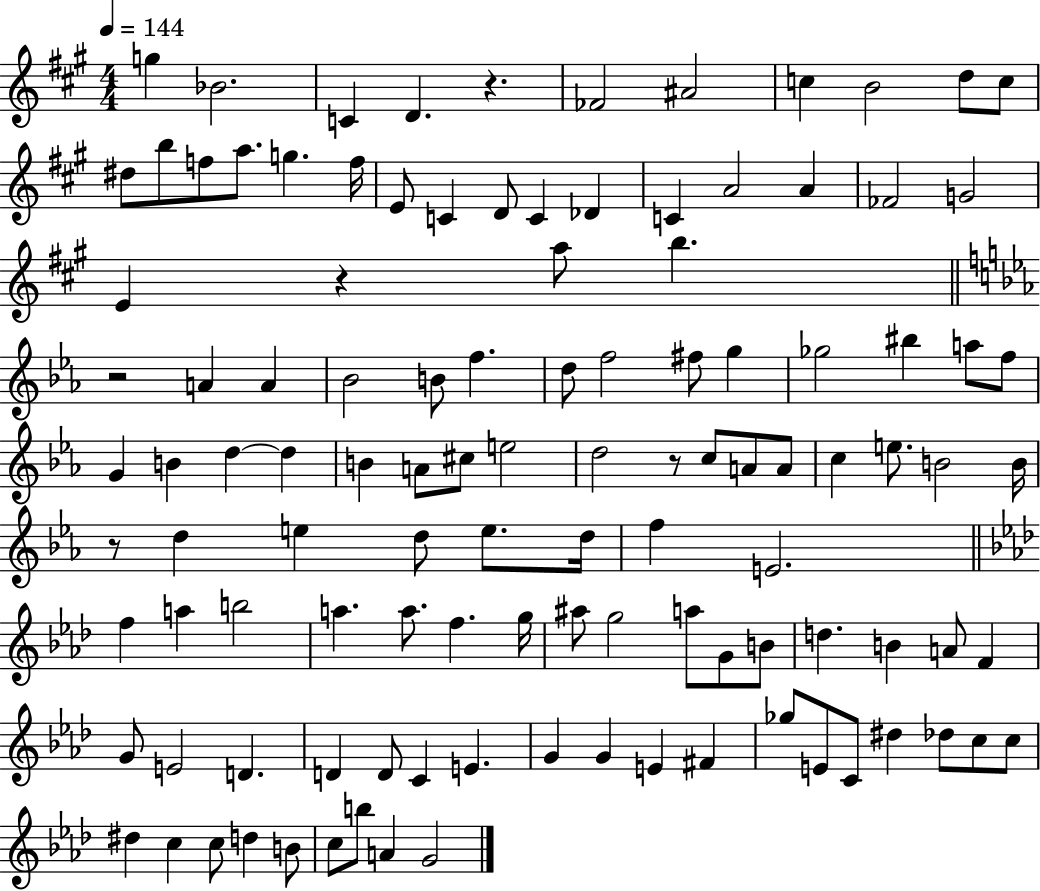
{
  \clef treble
  \numericTimeSignature
  \time 4/4
  \key a \major
  \tempo 4 = 144
  g''4 bes'2. | c'4 d'4. r4. | fes'2 ais'2 | c''4 b'2 d''8 c''8 | \break dis''8 b''8 f''8 a''8. g''4. f''16 | e'8 c'4 d'8 c'4 des'4 | c'4 a'2 a'4 | fes'2 g'2 | \break e'4 r4 a''8 b''4. | \bar "||" \break \key ees \major r2 a'4 a'4 | bes'2 b'8 f''4. | d''8 f''2 fis''8 g''4 | ges''2 bis''4 a''8 f''8 | \break g'4 b'4 d''4~ d''4 | b'4 a'8 cis''8 e''2 | d''2 r8 c''8 a'8 a'8 | c''4 e''8. b'2 b'16 | \break r8 d''4 e''4 d''8 e''8. d''16 | f''4 e'2. | \bar "||" \break \key aes \major f''4 a''4 b''2 | a''4. a''8. f''4. g''16 | ais''8 g''2 a''8 g'8 b'8 | d''4. b'4 a'8 f'4 | \break g'8 e'2 d'4. | d'4 d'8 c'4 e'4. | g'4 g'4 e'4 fis'4 | ges''8 e'8 c'8 dis''4 des''8 c''8 c''8 | \break dis''4 c''4 c''8 d''4 b'8 | c''8 b''8 a'4 g'2 | \bar "|."
}